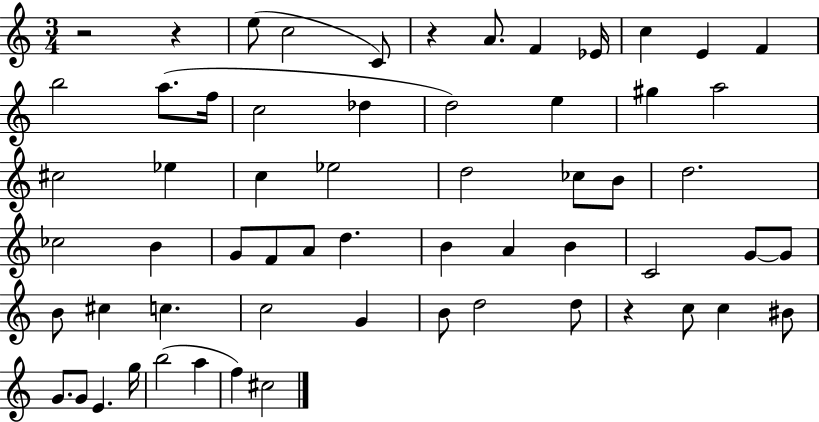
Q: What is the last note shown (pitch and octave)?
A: C#5